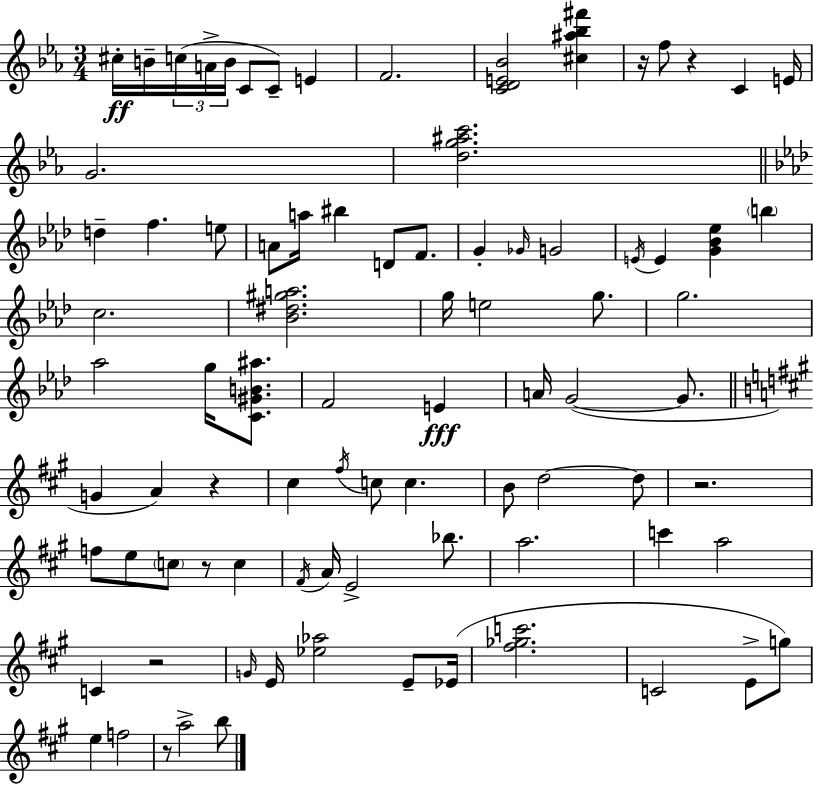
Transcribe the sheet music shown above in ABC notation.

X:1
T:
M:3/4
L:1/8
K:Eb
!ff!.^c/2 !tenuto!=B/2 (3(=c/2 !accent!=A/2 =B/2 =C !tenuto!=C) =E2 | F6 | [CD=EB]4 [^c^ab^f']2 | z/2 f z2 C2 =E/2 |
G6 | [dg^ac']6 ||
K:Ab
!tenuto!=d2 f3 =e | =A =a/2 ^b2 =D F3/2 | .G2 {_G/2} =G4 | {/=E/2} =E2 [GB_e]2 =b2 |
c6 | [B^d^g=a]6 | g/2 =e4 g3/2 | g6 |
a4 g/2 [C^G=B^a]3/2 | F4 !fff!=E2 | =A/2 (G4- G3/2 ||
K:A
=G2 A2) z2 | c2 {/f/2} =c =c3 | B d4- d | z6 |
=f e =c z =c2 | {/F/2} A/2 !accent!E4 _b3/2 | a6 | =c'2 a4 |
=C2 z4 | {=G/2} E/2 [_e_a]4 !tenuto!=E (_E/2 | [f_g=c']6 | =C4 !accent!E =g) |
e2 =f4 | z !accent!a4 b |]